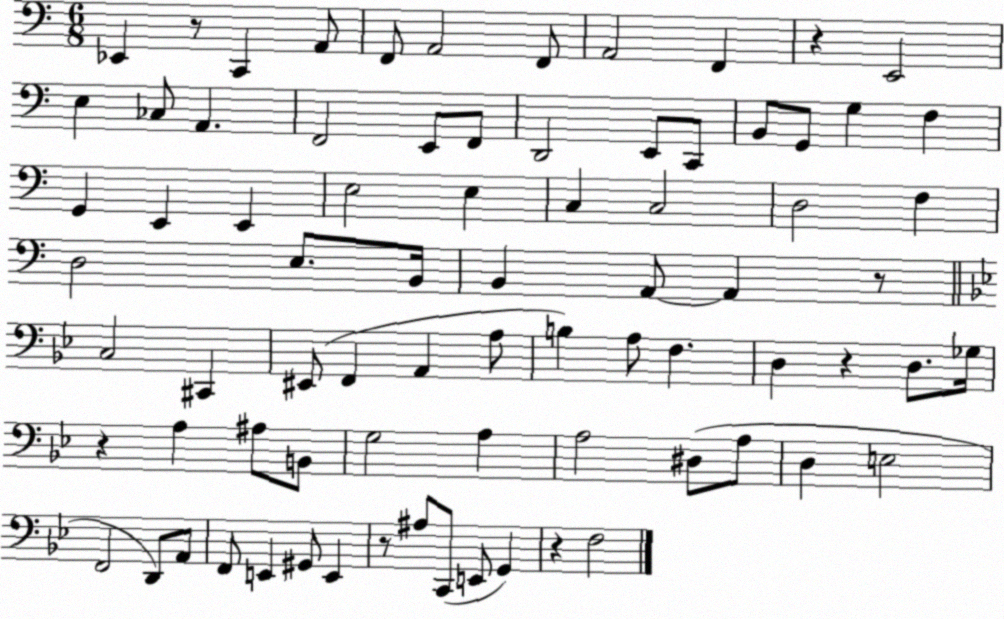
X:1
T:
M:6/8
L:1/8
K:C clef=bass
_E,,2 z C,,2 A,, | F,, A,,4 F,, | A,,4 F,,2 | z2 E,,4 |
E,2 _C, A,,3 | F,,4 E,, F,, | D,,4 E,, C,, | B,, G,, G,2 F,2 |
G,,2 E,,2 E,,2 | E,4 E,2 | C,2 C,4 | D,4 F,2 |
D,4 E,3/2 B,,/2 | B,,2 A,,- A,,2 z ||
K:Bb clef=bass
C,4 ^C,,2 | (^E,, F,,2 A,,2 A, | =B,2) A, F,3 | D,2 z2 D,3/2 _G,/2 |
z2 A,2 ^A, =B,, | G,4 A,2 | A,4 (^D, A, | D,2 =E,4 |
F,,4 D,,) A,, | F,, =E,,2 ^G,, =E,,2 | z ^A, (C,, =E,, G,,2) | z2 F,4 |]